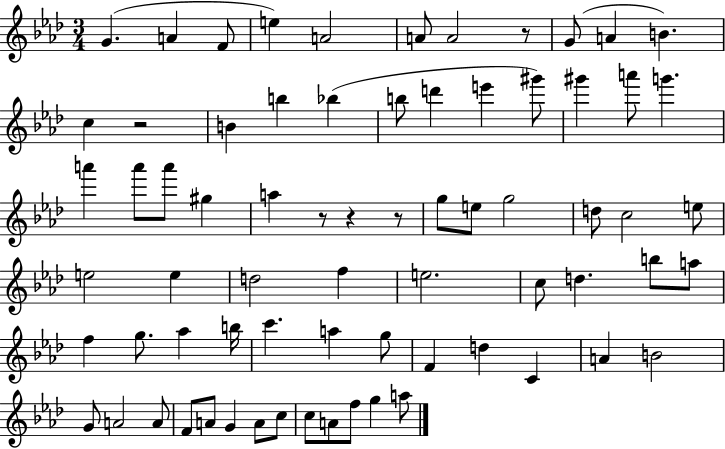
{
  \clef treble
  \numericTimeSignature
  \time 3/4
  \key aes \major
  g'4.( a'4 f'8 | e''4) a'2 | a'8 a'2 r8 | g'8( a'4 b'4.) | \break c''4 r2 | b'4 b''4 bes''4( | b''8 d'''4 e'''4 gis'''8) | gis'''4 a'''8 g'''4. | \break a'''4 a'''8 a'''8 gis''4 | a''4 r8 r4 r8 | g''8 e''8 g''2 | d''8 c''2 e''8 | \break e''2 e''4 | d''2 f''4 | e''2. | c''8 d''4. b''8 a''8 | \break f''4 g''8. aes''4 b''16 | c'''4. a''4 g''8 | f'4 d''4 c'4 | a'4 b'2 | \break g'8 a'2 a'8 | f'8 a'8 g'4 a'8 c''8 | c''8 a'8 f''8 g''4 a''8 | \bar "|."
}